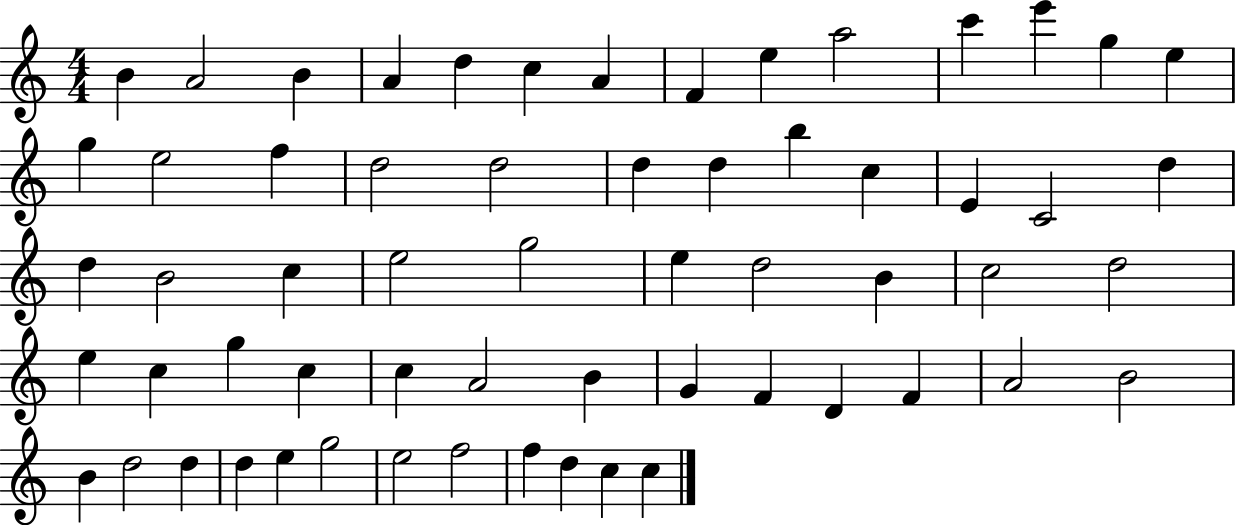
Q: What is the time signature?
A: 4/4